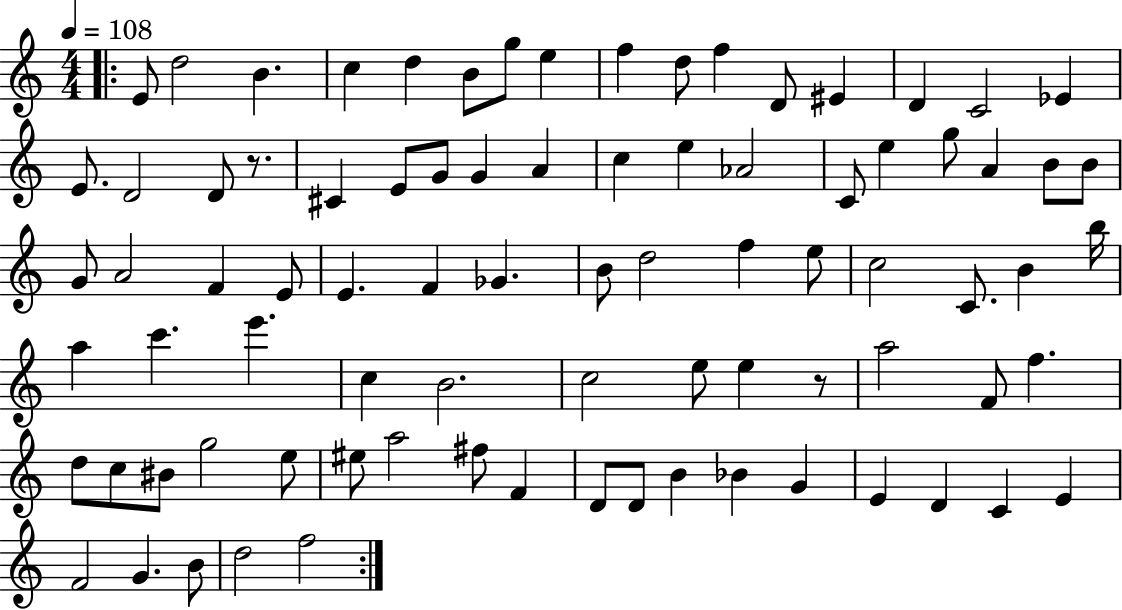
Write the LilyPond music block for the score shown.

{
  \clef treble
  \numericTimeSignature
  \time 4/4
  \key c \major
  \tempo 4 = 108
  \repeat volta 2 { \bar ".|:" e'8 d''2 b'4. | c''4 d''4 b'8 g''8 e''4 | f''4 d''8 f''4 d'8 eis'4 | d'4 c'2 ees'4 | \break e'8. d'2 d'8 r8. | cis'4 e'8 g'8 g'4 a'4 | c''4 e''4 aes'2 | c'8 e''4 g''8 a'4 b'8 b'8 | \break g'8 a'2 f'4 e'8 | e'4. f'4 ges'4. | b'8 d''2 f''4 e''8 | c''2 c'8. b'4 b''16 | \break a''4 c'''4. e'''4. | c''4 b'2. | c''2 e''8 e''4 r8 | a''2 f'8 f''4. | \break d''8 c''8 bis'8 g''2 e''8 | eis''8 a''2 fis''8 f'4 | d'8 d'8 b'4 bes'4 g'4 | e'4 d'4 c'4 e'4 | \break f'2 g'4. b'8 | d''2 f''2 | }
}